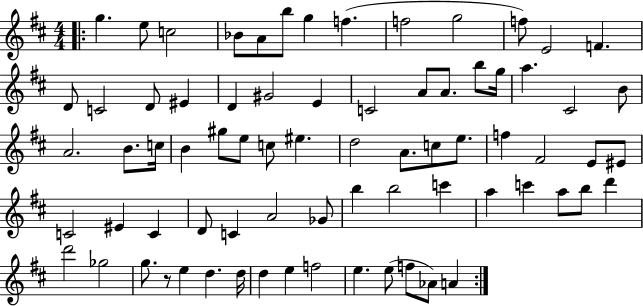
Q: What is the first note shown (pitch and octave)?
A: G5